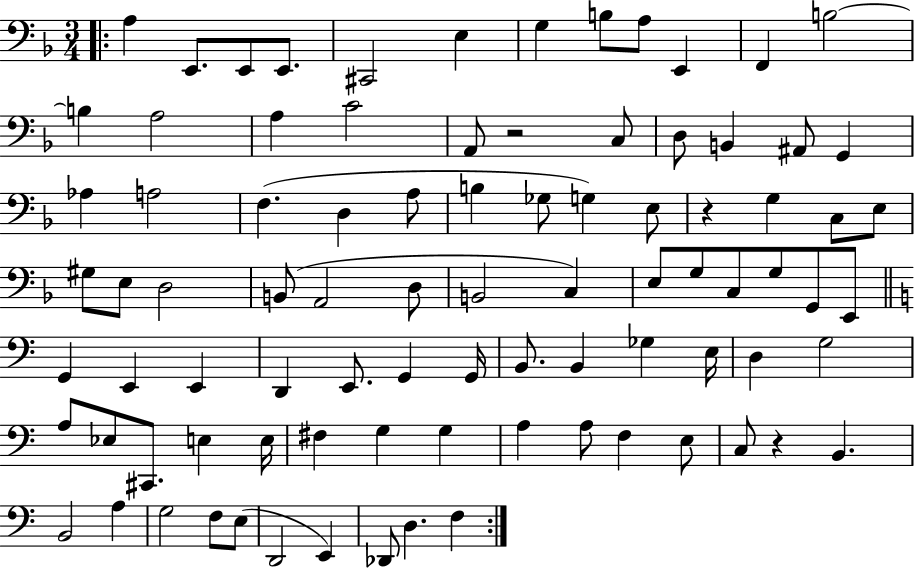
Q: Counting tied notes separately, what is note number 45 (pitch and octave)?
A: C3